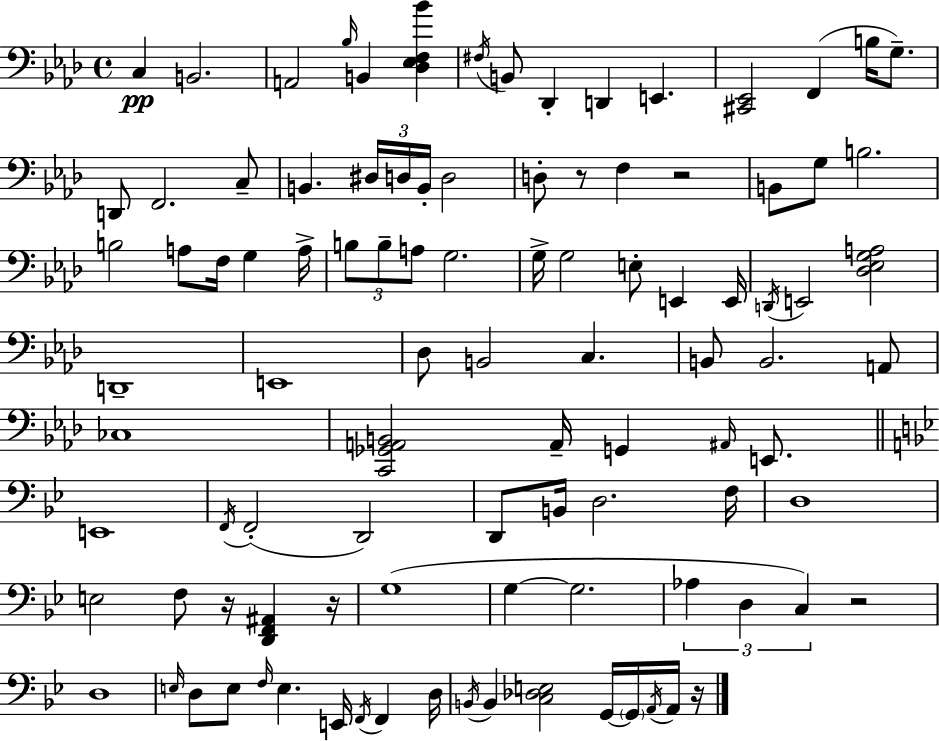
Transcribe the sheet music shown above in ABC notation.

X:1
T:
M:C
L:1/8
K:Ab clef=bass
!pp!C,2 =B,,6 | =A,,4 {B,/2} =B,,2 [D,E,F,_B]2 | {/^F,/2} =B,, .D,,2 =D,,2 =E,,3 | [^C,,E,,]4 (F,,2 =B,/2 !tenuto!G,3/2) |
=D,, F,,6 !tenuto!C, | =B,,3 (3^D,/2 =D,/2 .=B,,/2 =D,4 | .=D, z F,2 z4 | =B,, G, =B,6 |
=B,4 =A, F,/2 G,2 !accent!=A,/2 | (3=B, !tenuto!=B, =A, G,6 | !accent!G,/2 G,4 .=E, =E,,2 =E,,/2 | {/=D,,/2} =E,,4 [_D,_E,G,=A,]4 |
!tenuto!=D,,8 | =E,,8 | D, =B,,4 C,3 | =B,, =B,,6 =A,, |
_C,8 | [C,,_G,,=A,,=B,,]4 !tenuto!=A,,/2 =G,,2 {^A,,/2} =E,,3/2 ||
K:Bb clef=bass
=E,,8 | {/F,,/2} (.F,,4 D,,4) | D,, =B,,/2 D,6 F,/2 | D,8 |
=E,4 F, z/2 [D,,F,,^A,,]2 z/2 | (G,8 | G,2- G,6 | (3_A,2 D,2 C,2) z4 |
D,8 | {=E,/2} D, =E, {F,/2} =E,3 =E,,/2 {/F,,/2} F,,2 D,/2 | {/=B,,/2} =B,,2 [C,_D,=E,]4 G,,/2- G,,/2 {/A,,/2} A,,/2 z/2 |]